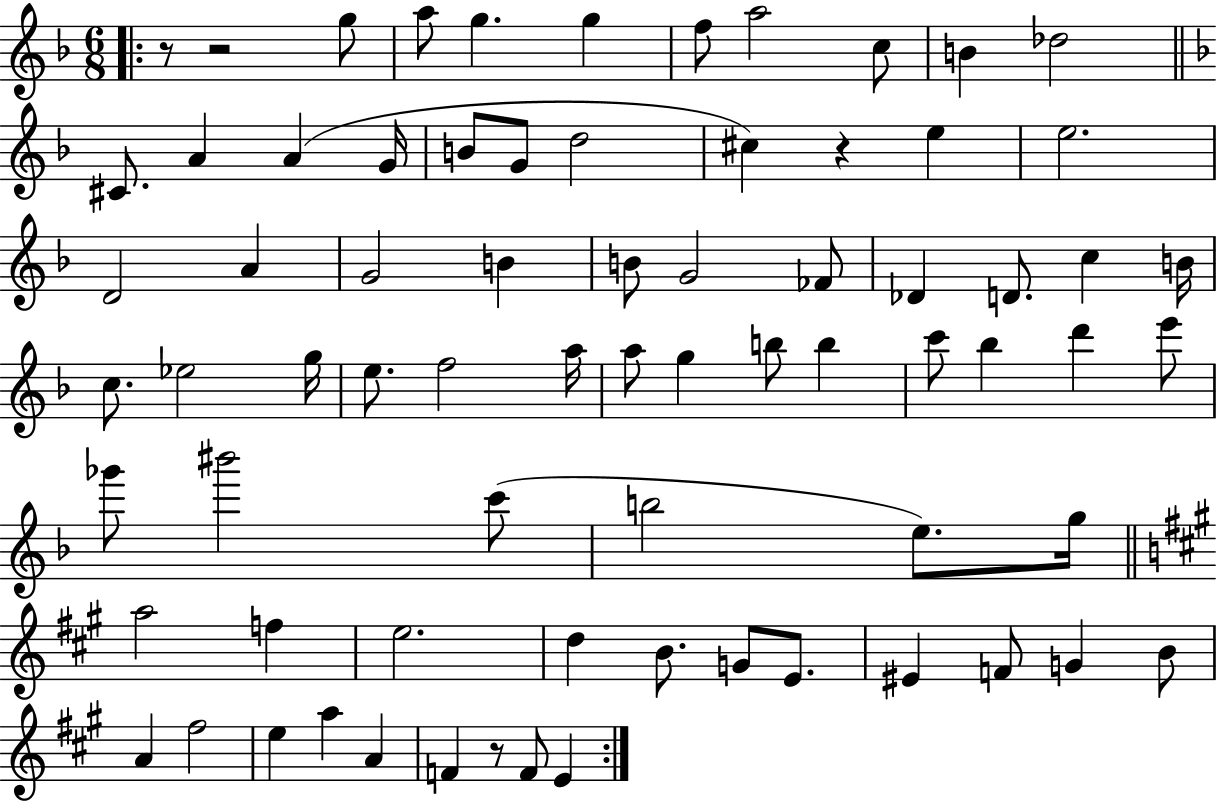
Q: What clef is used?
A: treble